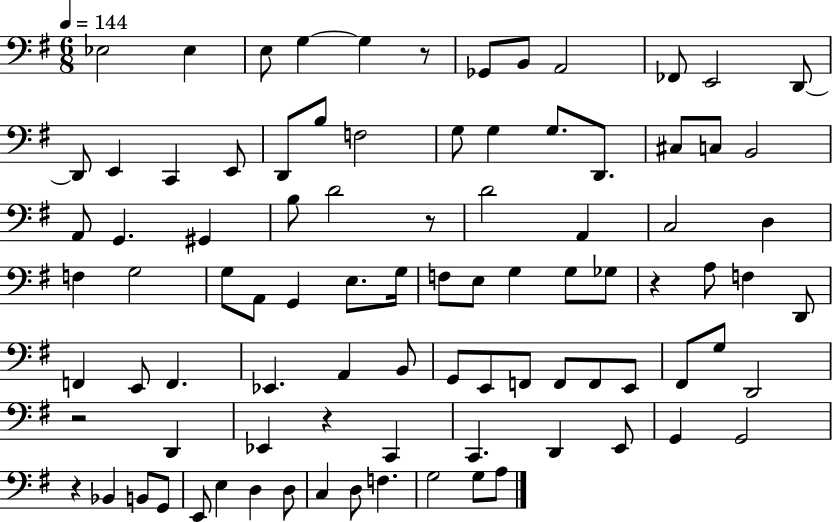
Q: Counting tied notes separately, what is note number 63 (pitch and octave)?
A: G3